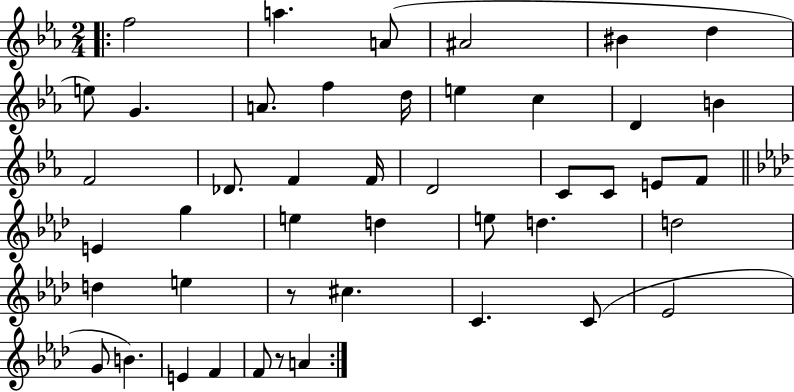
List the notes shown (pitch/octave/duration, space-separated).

F5/h A5/q. A4/e A#4/h B#4/q D5/q E5/e G4/q. A4/e. F5/q D5/s E5/q C5/q D4/q B4/q F4/h Db4/e. F4/q F4/s D4/h C4/e C4/e E4/e F4/e E4/q G5/q E5/q D5/q E5/e D5/q. D5/h D5/q E5/q R/e C#5/q. C4/q. C4/e Eb4/h G4/e B4/q. E4/q F4/q F4/e R/e A4/q